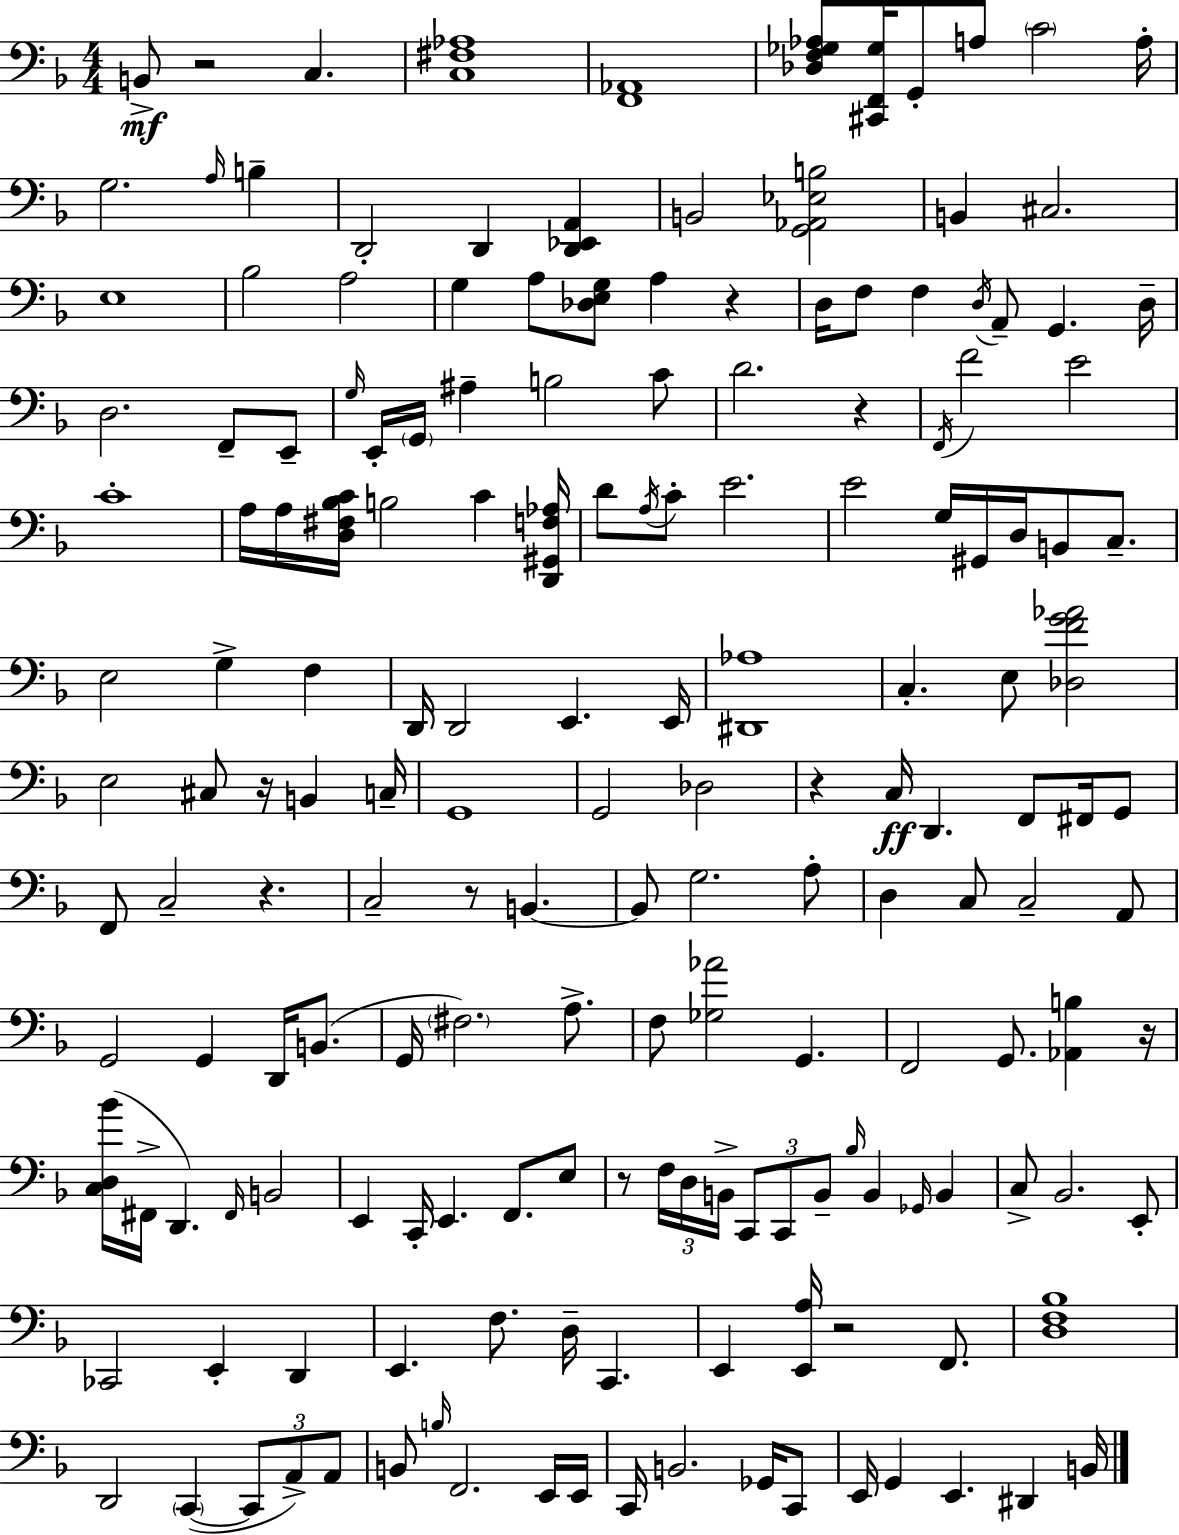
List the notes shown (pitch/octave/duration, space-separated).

B2/e R/h C3/q. [C3,F#3,Ab3]/w [F2,Ab2]/w [Db3,F3,Gb3,Ab3]/e [C#2,F2,Gb3]/s G2/e A3/e C4/h A3/s G3/h. {A3/s} B3/q D2/h D2/q [D2,Eb2,A2]/q B2/h [G2,Ab2,Eb3,B3]/h B2/q C#3/h. E3/w Bb3/h A3/h G3/q A3/e [Db3,E3,G3]/e A3/q R/q D3/s F3/e F3/q {D3/s} A2/e G2/q. D3/s D3/h. F2/e E2/e {G3/s} E2/s G2/s A#3/q B3/h C4/e D4/h. R/q {F2/s} F4/h E4/h C4/w A3/s A3/s [D3,F#3,Bb3,C4]/s B3/h C4/q [D2,G#2,F3,Ab3]/s D4/e {A3/s} C4/e E4/h. E4/h G3/s G#2/s D3/s B2/e C3/e. E3/h G3/q F3/q D2/s D2/h E2/q. E2/s [D#2,Ab3]/w C3/q. E3/e [Db3,F4,G4,Ab4]/h E3/h C#3/e R/s B2/q C3/s G2/w G2/h Db3/h R/q C3/s D2/q. F2/e F#2/s G2/e F2/e C3/h R/q. C3/h R/e B2/q. B2/e G3/h. A3/e D3/q C3/e C3/h A2/e G2/h G2/q D2/s B2/e. G2/s F#3/h. A3/e. F3/e [Gb3,Ab4]/h G2/q. F2/h G2/e. [Ab2,B3]/q R/s [C3,D3,Bb4]/s F#2/s D2/q. {F#2/s} B2/h E2/q C2/s E2/q. F2/e. E3/e R/e 3(F3/s D3/s B2/s) 3(C2/e C2/e B2/e) {Bb3/s} B2/q {Gb2/s} B2/q C3/e Bb2/h. E2/e Cb2/h E2/q D2/q E2/q. F3/e. D3/s C2/q. E2/q [E2,A3]/s R/h F2/e. [D3,F3,Bb3]/w D2/h C2/q 3(C2/e A2/e A2/e) B2/e {B3/s} F2/h. E2/s E2/s C2/s B2/h. Gb2/s C2/e E2/s G2/q E2/q. D#2/q B2/s